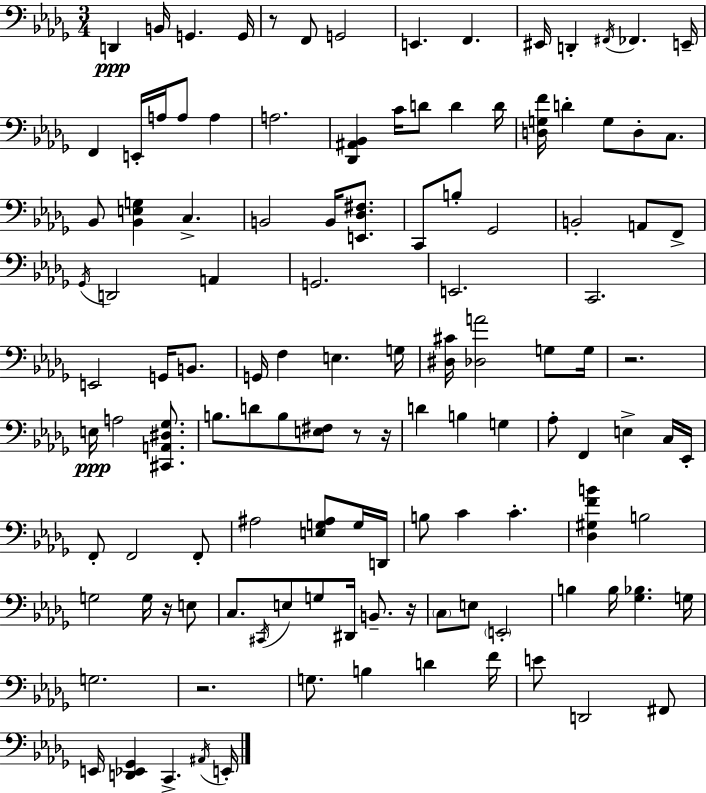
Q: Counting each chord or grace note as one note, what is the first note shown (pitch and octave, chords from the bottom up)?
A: D2